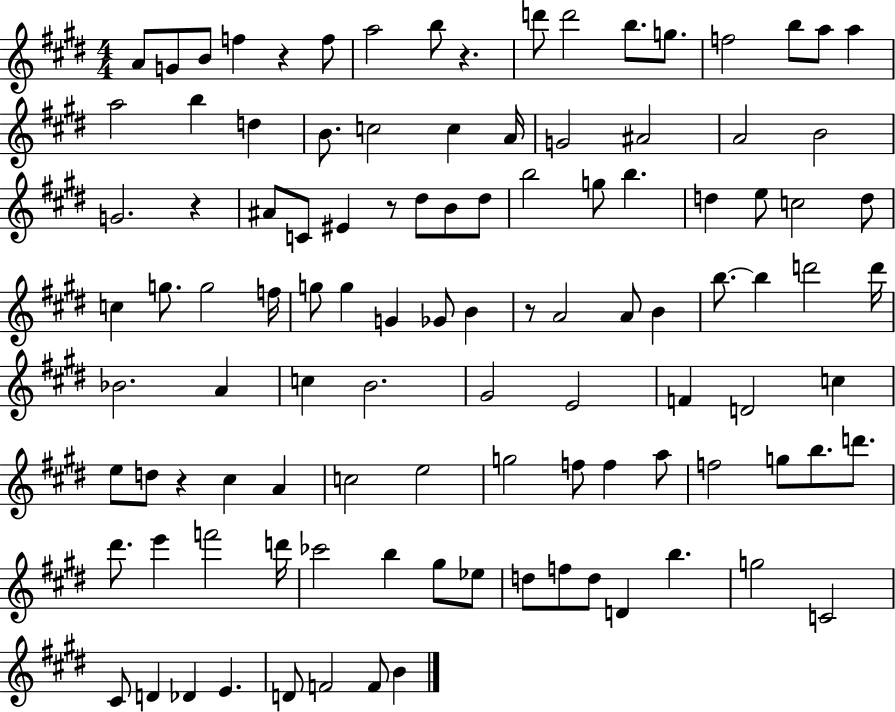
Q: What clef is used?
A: treble